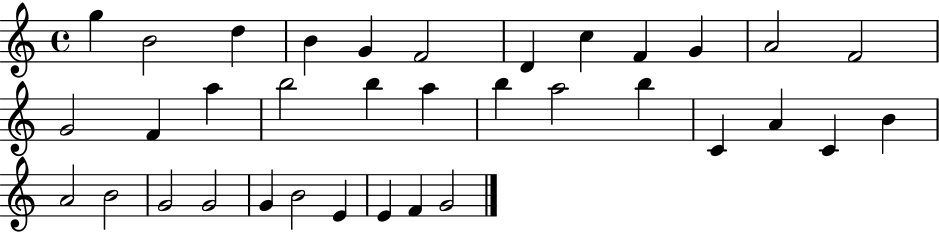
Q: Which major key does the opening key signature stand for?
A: C major